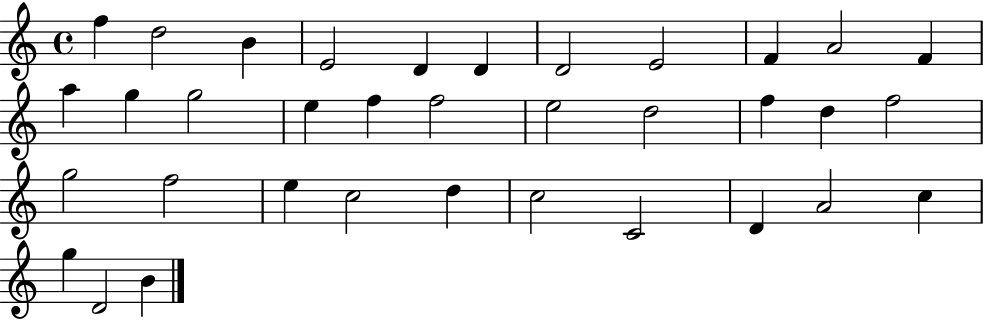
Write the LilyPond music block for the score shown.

{
  \clef treble
  \time 4/4
  \defaultTimeSignature
  \key c \major
  f''4 d''2 b'4 | e'2 d'4 d'4 | d'2 e'2 | f'4 a'2 f'4 | \break a''4 g''4 g''2 | e''4 f''4 f''2 | e''2 d''2 | f''4 d''4 f''2 | \break g''2 f''2 | e''4 c''2 d''4 | c''2 c'2 | d'4 a'2 c''4 | \break g''4 d'2 b'4 | \bar "|."
}